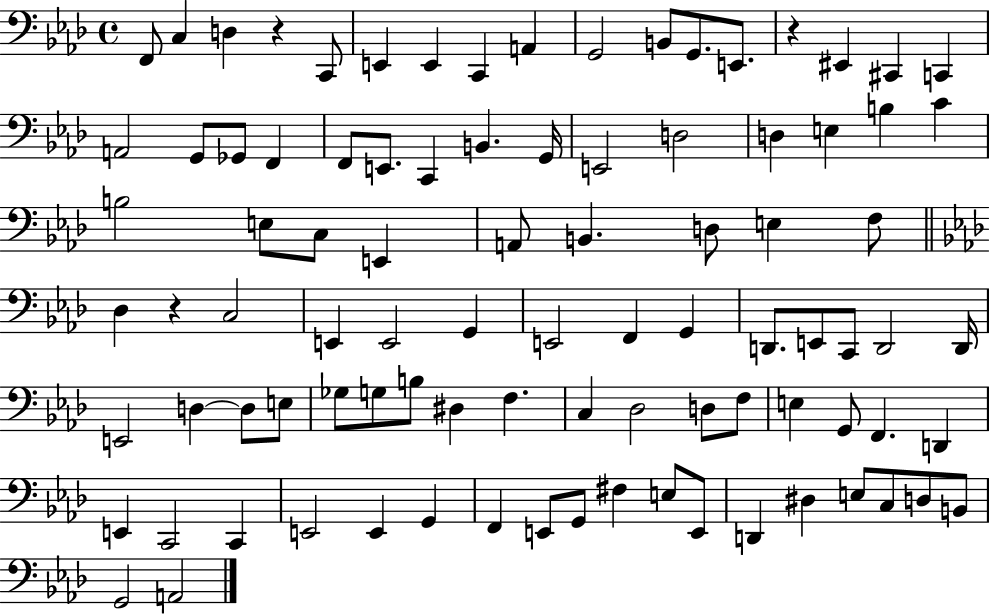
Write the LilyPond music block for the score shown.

{
  \clef bass
  \time 4/4
  \defaultTimeSignature
  \key aes \major
  f,8 c4 d4 r4 c,8 | e,4 e,4 c,4 a,4 | g,2 b,8 g,8. e,8. | r4 eis,4 cis,4 c,4 | \break a,2 g,8 ges,8 f,4 | f,8 e,8. c,4 b,4. g,16 | e,2 d2 | d4 e4 b4 c'4 | \break b2 e8 c8 e,4 | a,8 b,4. d8 e4 f8 | \bar "||" \break \key aes \major des4 r4 c2 | e,4 e,2 g,4 | e,2 f,4 g,4 | d,8. e,8 c,8 d,2 d,16 | \break e,2 d4~ d8 e8 | ges8 g8 b8 dis4 f4. | c4 des2 d8 f8 | e4 g,8 f,4. d,4 | \break e,4 c,2 c,4 | e,2 e,4 g,4 | f,4 e,8 g,8 fis4 e8 e,8 | d,4 dis4 e8 c8 d8 b,8 | \break g,2 a,2 | \bar "|."
}